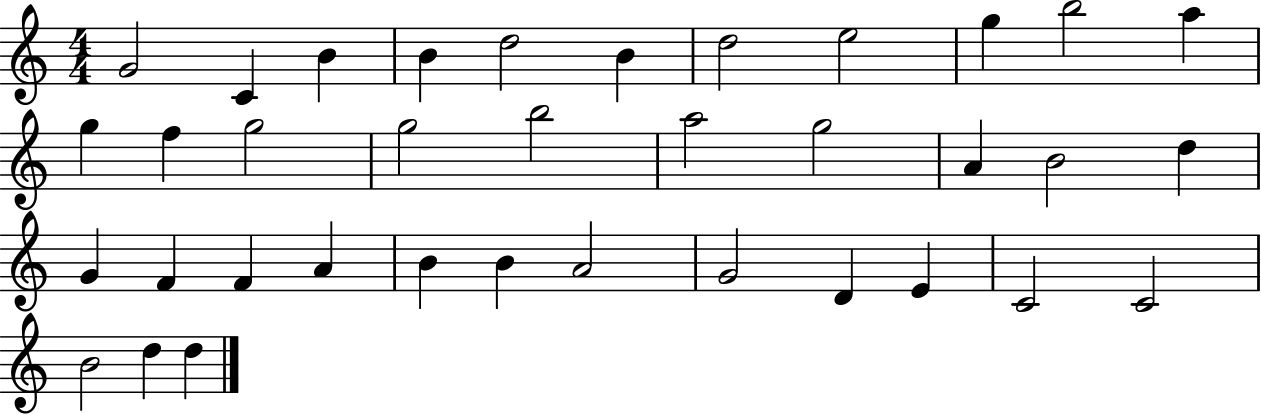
X:1
T:
M:4/4
L:1/8
K:C
G4 C2 B2 | B2 d4 B2 | d4 e4 | g2 b4 a2 |
g2 f2 g4 | g4 b4 | a4 g4 | A2 B4 d2 |
G2 F2 F2 A2 | B2 B2 A4 | G4 D2 E2 | C4 C4 |
B4 d2 d2 |]